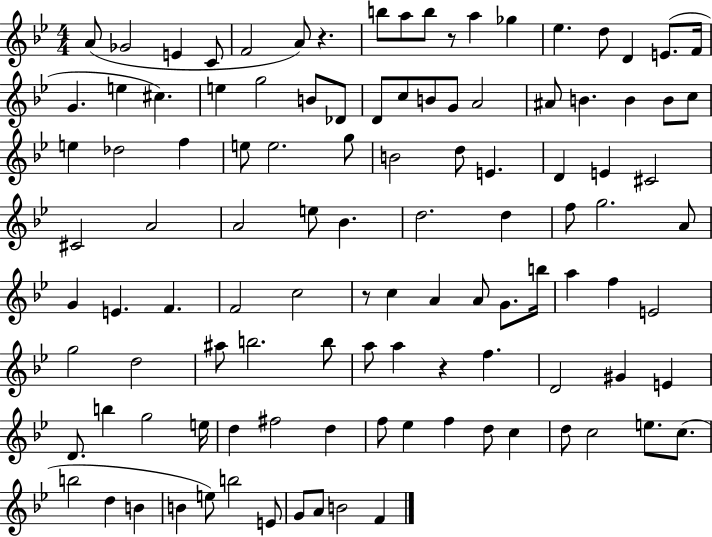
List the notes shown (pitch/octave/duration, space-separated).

A4/e Gb4/h E4/q C4/e F4/h A4/e R/q. B5/e A5/e B5/e R/e A5/q Gb5/q Eb5/q. D5/e D4/q E4/e. F4/s G4/q. E5/q C#5/q. E5/q G5/h B4/e Db4/e D4/e C5/e B4/e G4/e A4/h A#4/e B4/q. B4/q B4/e C5/e E5/q Db5/h F5/q E5/e E5/h. G5/e B4/h D5/e E4/q. D4/q E4/q C#4/h C#4/h A4/h A4/h E5/e Bb4/q. D5/h. D5/q F5/e G5/h. A4/e G4/q E4/q. F4/q. F4/h C5/h R/e C5/q A4/q A4/e G4/e. B5/s A5/q F5/q E4/h G5/h D5/h A#5/e B5/h. B5/e A5/e A5/q R/q F5/q. D4/h G#4/q E4/q D4/e. B5/q G5/h E5/s D5/q F#5/h D5/q F5/e Eb5/q F5/q D5/e C5/q D5/e C5/h E5/e. C5/e. B5/h D5/q B4/q B4/q E5/e B5/h E4/e G4/e A4/e B4/h F4/q